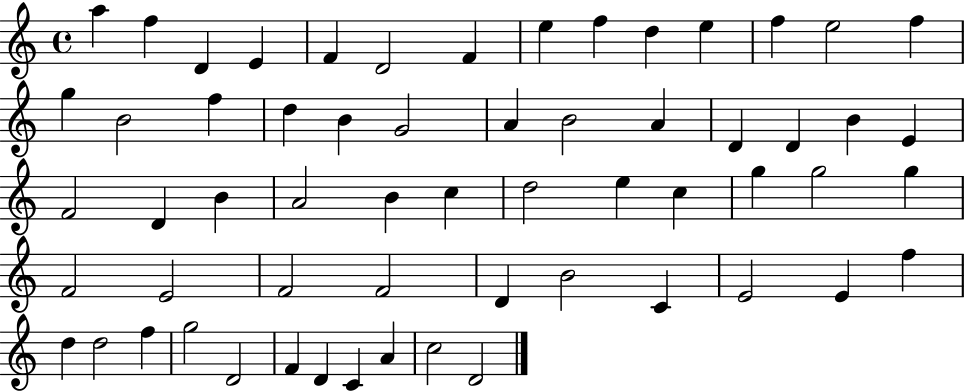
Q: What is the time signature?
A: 4/4